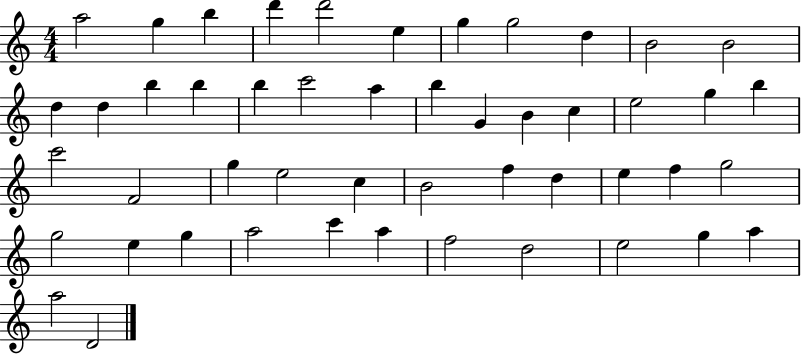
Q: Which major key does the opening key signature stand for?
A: C major